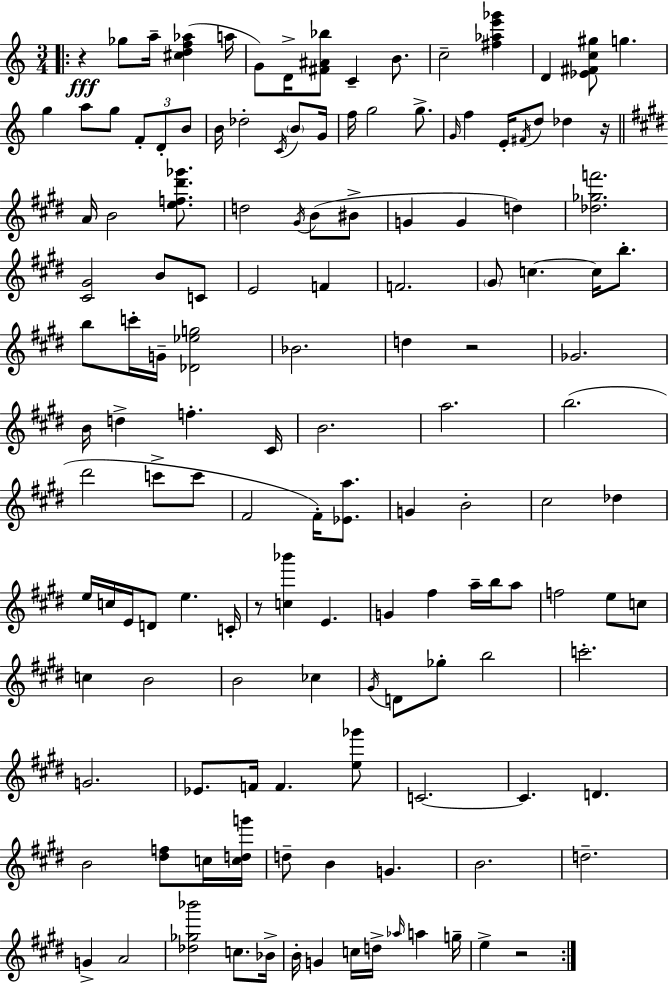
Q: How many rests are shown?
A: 5